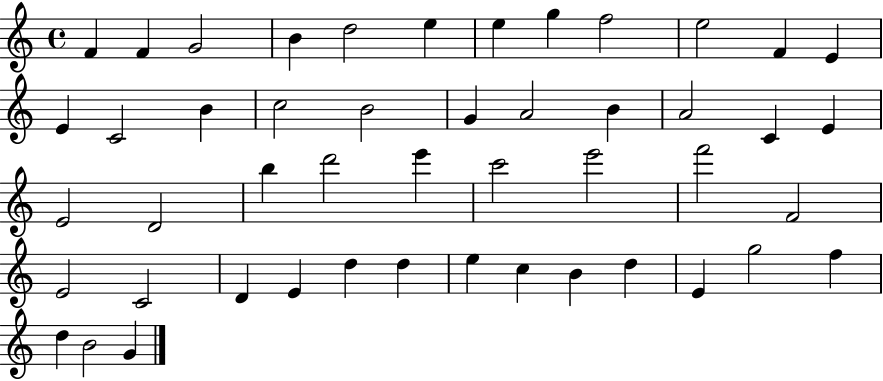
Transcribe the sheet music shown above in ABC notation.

X:1
T:
M:C
L:1/8
K:C
F2 F2 G4 | B2 d4 e2 | e2 g2 f4 | e4 F2 E2 |
E2 C4 B2 | c4 B4 | G2 A4 B2 | A4 C2 E2 |
E4 D4 | b2 d'4 e'2 | c'4 e'4 | f'4 F4 |
E4 C4 | D2 E2 d2 d2 | e2 c2 B2 d2 | E2 g4 f2 |
d2 B4 G2 |]